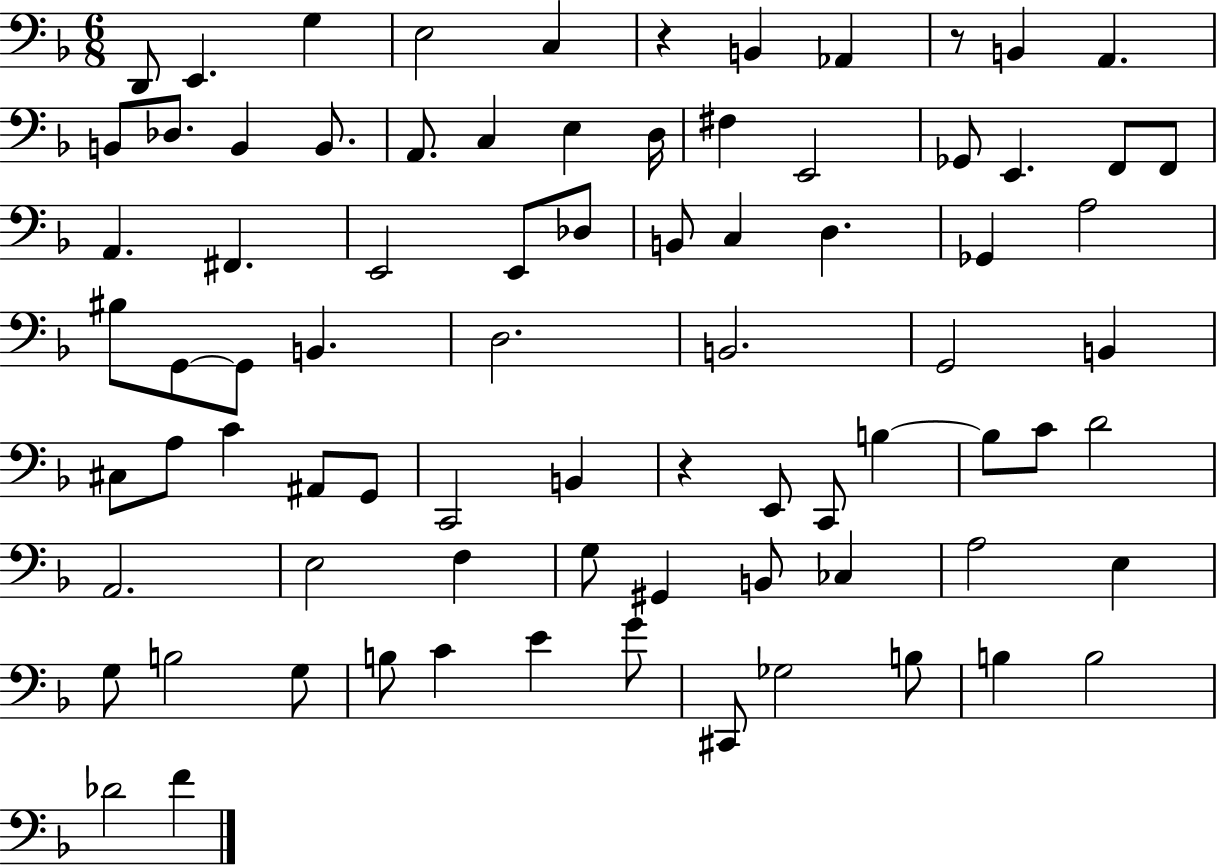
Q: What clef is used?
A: bass